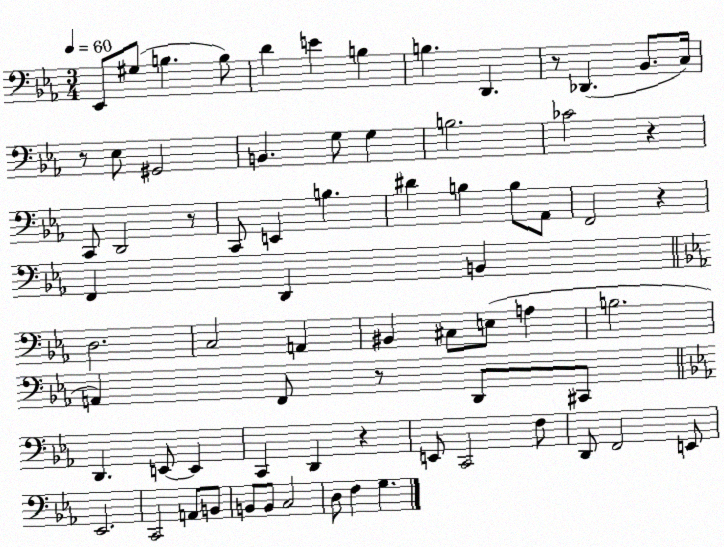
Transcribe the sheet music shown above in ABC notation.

X:1
T:
M:3/4
L:1/8
Q:1/4=60
K:Eb clef=bass
E,, (^G, =B,3 =B,) | D2 =E2 =B,2 | =B,3 D,,3 | z (_D,,3 B,,3/2 C,/2) |
z E, ^G,,4 | =B,,3 G, G,2 | =B,6 | _C4 z2 |
C,, D,,4 z | C,, =E,,2 =B,3 | ^D2 =B,2 =B, A,, | F,,4 z2 |
F,,2 D,,2 =B,,2 ||
K:Cm clef=bass
D,6 | C,4 =A,,2 | ^B,,2 ^C, (=E, =A,2 | =B,6 |
=A,,2) F,, z D,, ^C,, ||
K:Eb clef=bass
D,,3 =E,,- =E,,2 | C,,2 D,,2 z2 | =E,, C,,4 F, | D,, F,,4 =E,, |
E,,6 | C,,4 =A,, =B,, | =B,, =B,, C,4 | D, F,2 G,3 |]